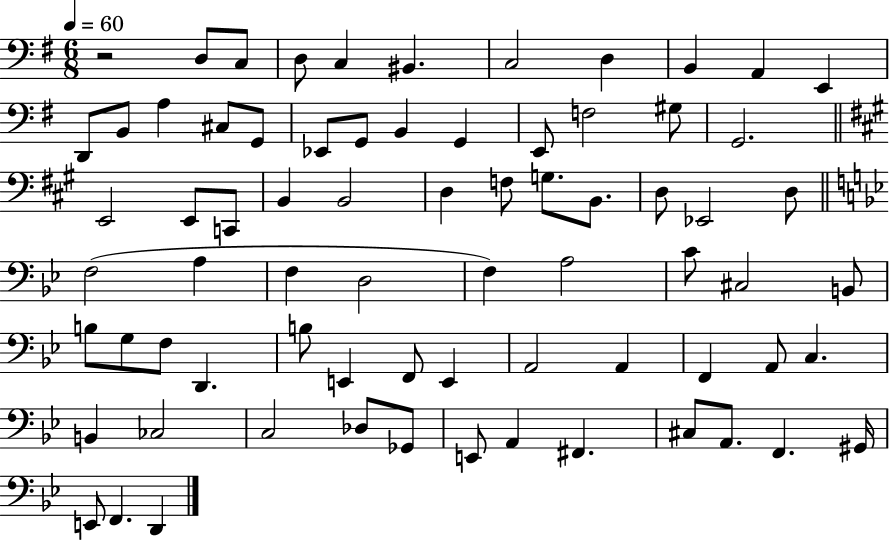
X:1
T:
M:6/8
L:1/8
Q:1/4=60
K:G clef=bass
z4 D, C, | D, C,2 ^B,,3 | C,4 D,2 | B,,2 A,,2 E,,2 |
D,, B,, A,2 ^C, G,, | _E,, G,, B,,2 G,,2 | E,, =F,4 ^G, | G,,6 ||
K:A clef=bass
E,,4 E,, =C,, | B,,2 B,,4 | D,2 =F, =G,3/2 B,,3/2 | D, _E,,4 D, ||
K:Bb clef=bass
(F,4 A,2 | F,2 D,4 | F,2) A,4 | C ^C,4 =B,, |
=B, G, F, D,,3 | =B, =E,,2 F,, =E,,2 | A,,4 A,,2 | F,,2 A,, C,3 |
=B,,2 _C,4 | C,4 _D, _G,, | =E,, A,,2 ^F,,3 | ^C, A,,3/2 F,,3 ^G,,/2 |
=E,, F,,3 D,,2 |]